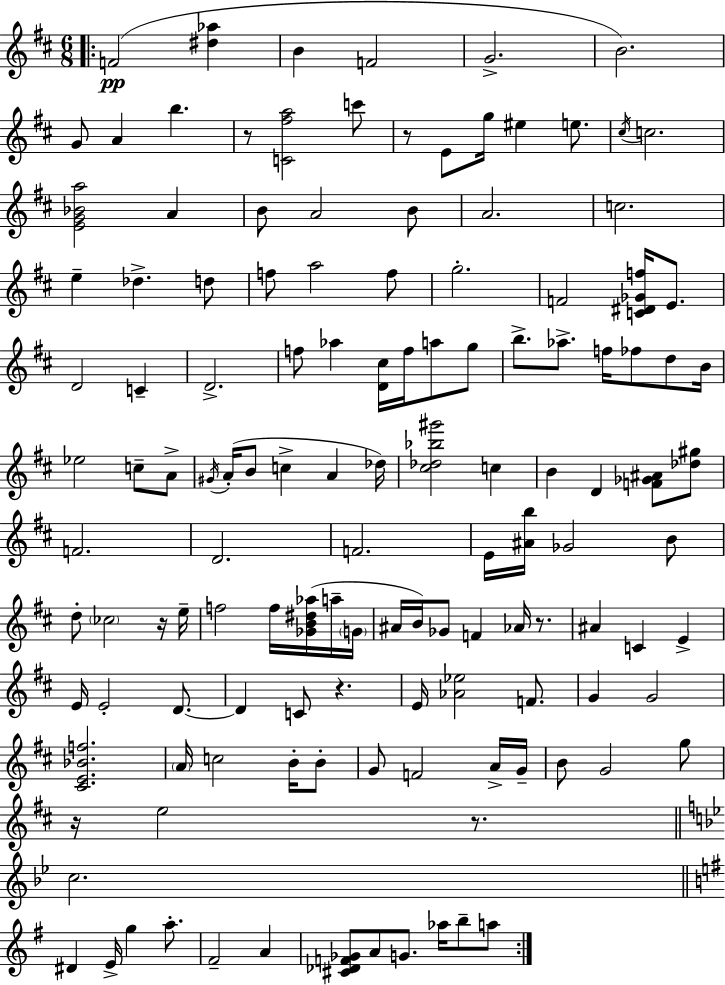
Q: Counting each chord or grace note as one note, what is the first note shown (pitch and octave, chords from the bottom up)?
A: F4